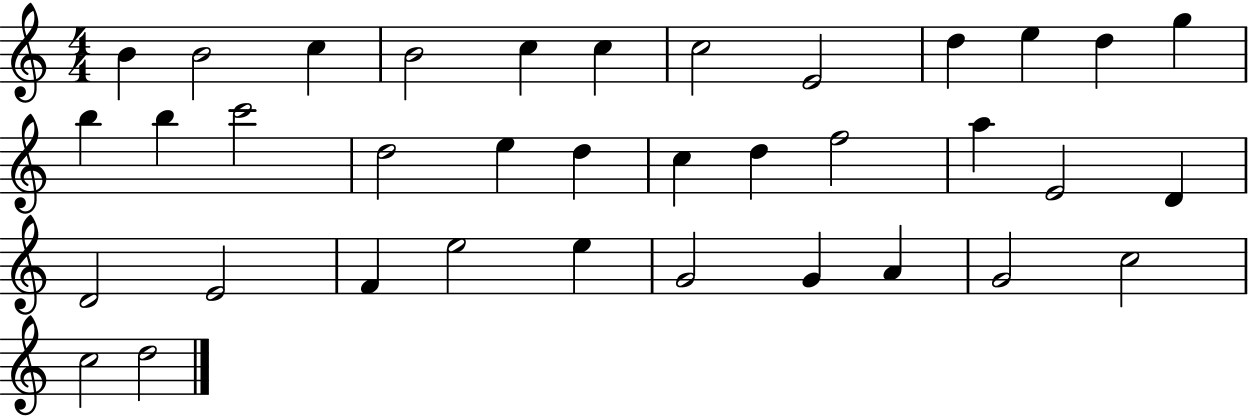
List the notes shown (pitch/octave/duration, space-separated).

B4/q B4/h C5/q B4/h C5/q C5/q C5/h E4/h D5/q E5/q D5/q G5/q B5/q B5/q C6/h D5/h E5/q D5/q C5/q D5/q F5/h A5/q E4/h D4/q D4/h E4/h F4/q E5/h E5/q G4/h G4/q A4/q G4/h C5/h C5/h D5/h